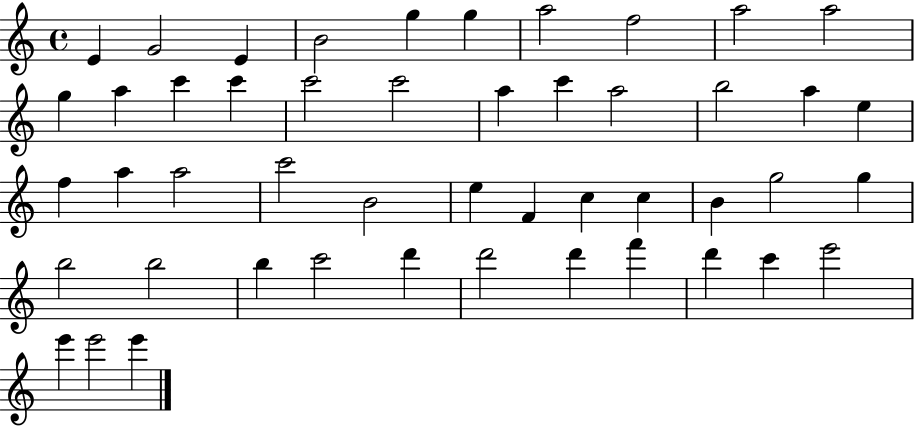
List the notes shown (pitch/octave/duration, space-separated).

E4/q G4/h E4/q B4/h G5/q G5/q A5/h F5/h A5/h A5/h G5/q A5/q C6/q C6/q C6/h C6/h A5/q C6/q A5/h B5/h A5/q E5/q F5/q A5/q A5/h C6/h B4/h E5/q F4/q C5/q C5/q B4/q G5/h G5/q B5/h B5/h B5/q C6/h D6/q D6/h D6/q F6/q D6/q C6/q E6/h E6/q E6/h E6/q